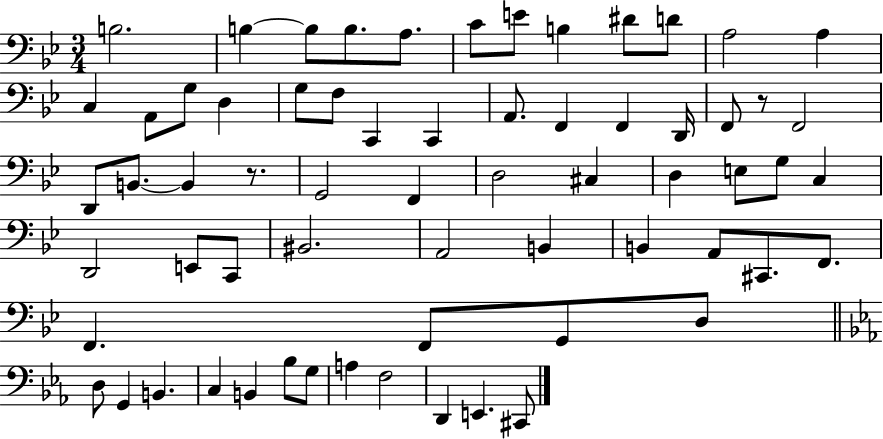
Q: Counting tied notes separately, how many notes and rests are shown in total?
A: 65